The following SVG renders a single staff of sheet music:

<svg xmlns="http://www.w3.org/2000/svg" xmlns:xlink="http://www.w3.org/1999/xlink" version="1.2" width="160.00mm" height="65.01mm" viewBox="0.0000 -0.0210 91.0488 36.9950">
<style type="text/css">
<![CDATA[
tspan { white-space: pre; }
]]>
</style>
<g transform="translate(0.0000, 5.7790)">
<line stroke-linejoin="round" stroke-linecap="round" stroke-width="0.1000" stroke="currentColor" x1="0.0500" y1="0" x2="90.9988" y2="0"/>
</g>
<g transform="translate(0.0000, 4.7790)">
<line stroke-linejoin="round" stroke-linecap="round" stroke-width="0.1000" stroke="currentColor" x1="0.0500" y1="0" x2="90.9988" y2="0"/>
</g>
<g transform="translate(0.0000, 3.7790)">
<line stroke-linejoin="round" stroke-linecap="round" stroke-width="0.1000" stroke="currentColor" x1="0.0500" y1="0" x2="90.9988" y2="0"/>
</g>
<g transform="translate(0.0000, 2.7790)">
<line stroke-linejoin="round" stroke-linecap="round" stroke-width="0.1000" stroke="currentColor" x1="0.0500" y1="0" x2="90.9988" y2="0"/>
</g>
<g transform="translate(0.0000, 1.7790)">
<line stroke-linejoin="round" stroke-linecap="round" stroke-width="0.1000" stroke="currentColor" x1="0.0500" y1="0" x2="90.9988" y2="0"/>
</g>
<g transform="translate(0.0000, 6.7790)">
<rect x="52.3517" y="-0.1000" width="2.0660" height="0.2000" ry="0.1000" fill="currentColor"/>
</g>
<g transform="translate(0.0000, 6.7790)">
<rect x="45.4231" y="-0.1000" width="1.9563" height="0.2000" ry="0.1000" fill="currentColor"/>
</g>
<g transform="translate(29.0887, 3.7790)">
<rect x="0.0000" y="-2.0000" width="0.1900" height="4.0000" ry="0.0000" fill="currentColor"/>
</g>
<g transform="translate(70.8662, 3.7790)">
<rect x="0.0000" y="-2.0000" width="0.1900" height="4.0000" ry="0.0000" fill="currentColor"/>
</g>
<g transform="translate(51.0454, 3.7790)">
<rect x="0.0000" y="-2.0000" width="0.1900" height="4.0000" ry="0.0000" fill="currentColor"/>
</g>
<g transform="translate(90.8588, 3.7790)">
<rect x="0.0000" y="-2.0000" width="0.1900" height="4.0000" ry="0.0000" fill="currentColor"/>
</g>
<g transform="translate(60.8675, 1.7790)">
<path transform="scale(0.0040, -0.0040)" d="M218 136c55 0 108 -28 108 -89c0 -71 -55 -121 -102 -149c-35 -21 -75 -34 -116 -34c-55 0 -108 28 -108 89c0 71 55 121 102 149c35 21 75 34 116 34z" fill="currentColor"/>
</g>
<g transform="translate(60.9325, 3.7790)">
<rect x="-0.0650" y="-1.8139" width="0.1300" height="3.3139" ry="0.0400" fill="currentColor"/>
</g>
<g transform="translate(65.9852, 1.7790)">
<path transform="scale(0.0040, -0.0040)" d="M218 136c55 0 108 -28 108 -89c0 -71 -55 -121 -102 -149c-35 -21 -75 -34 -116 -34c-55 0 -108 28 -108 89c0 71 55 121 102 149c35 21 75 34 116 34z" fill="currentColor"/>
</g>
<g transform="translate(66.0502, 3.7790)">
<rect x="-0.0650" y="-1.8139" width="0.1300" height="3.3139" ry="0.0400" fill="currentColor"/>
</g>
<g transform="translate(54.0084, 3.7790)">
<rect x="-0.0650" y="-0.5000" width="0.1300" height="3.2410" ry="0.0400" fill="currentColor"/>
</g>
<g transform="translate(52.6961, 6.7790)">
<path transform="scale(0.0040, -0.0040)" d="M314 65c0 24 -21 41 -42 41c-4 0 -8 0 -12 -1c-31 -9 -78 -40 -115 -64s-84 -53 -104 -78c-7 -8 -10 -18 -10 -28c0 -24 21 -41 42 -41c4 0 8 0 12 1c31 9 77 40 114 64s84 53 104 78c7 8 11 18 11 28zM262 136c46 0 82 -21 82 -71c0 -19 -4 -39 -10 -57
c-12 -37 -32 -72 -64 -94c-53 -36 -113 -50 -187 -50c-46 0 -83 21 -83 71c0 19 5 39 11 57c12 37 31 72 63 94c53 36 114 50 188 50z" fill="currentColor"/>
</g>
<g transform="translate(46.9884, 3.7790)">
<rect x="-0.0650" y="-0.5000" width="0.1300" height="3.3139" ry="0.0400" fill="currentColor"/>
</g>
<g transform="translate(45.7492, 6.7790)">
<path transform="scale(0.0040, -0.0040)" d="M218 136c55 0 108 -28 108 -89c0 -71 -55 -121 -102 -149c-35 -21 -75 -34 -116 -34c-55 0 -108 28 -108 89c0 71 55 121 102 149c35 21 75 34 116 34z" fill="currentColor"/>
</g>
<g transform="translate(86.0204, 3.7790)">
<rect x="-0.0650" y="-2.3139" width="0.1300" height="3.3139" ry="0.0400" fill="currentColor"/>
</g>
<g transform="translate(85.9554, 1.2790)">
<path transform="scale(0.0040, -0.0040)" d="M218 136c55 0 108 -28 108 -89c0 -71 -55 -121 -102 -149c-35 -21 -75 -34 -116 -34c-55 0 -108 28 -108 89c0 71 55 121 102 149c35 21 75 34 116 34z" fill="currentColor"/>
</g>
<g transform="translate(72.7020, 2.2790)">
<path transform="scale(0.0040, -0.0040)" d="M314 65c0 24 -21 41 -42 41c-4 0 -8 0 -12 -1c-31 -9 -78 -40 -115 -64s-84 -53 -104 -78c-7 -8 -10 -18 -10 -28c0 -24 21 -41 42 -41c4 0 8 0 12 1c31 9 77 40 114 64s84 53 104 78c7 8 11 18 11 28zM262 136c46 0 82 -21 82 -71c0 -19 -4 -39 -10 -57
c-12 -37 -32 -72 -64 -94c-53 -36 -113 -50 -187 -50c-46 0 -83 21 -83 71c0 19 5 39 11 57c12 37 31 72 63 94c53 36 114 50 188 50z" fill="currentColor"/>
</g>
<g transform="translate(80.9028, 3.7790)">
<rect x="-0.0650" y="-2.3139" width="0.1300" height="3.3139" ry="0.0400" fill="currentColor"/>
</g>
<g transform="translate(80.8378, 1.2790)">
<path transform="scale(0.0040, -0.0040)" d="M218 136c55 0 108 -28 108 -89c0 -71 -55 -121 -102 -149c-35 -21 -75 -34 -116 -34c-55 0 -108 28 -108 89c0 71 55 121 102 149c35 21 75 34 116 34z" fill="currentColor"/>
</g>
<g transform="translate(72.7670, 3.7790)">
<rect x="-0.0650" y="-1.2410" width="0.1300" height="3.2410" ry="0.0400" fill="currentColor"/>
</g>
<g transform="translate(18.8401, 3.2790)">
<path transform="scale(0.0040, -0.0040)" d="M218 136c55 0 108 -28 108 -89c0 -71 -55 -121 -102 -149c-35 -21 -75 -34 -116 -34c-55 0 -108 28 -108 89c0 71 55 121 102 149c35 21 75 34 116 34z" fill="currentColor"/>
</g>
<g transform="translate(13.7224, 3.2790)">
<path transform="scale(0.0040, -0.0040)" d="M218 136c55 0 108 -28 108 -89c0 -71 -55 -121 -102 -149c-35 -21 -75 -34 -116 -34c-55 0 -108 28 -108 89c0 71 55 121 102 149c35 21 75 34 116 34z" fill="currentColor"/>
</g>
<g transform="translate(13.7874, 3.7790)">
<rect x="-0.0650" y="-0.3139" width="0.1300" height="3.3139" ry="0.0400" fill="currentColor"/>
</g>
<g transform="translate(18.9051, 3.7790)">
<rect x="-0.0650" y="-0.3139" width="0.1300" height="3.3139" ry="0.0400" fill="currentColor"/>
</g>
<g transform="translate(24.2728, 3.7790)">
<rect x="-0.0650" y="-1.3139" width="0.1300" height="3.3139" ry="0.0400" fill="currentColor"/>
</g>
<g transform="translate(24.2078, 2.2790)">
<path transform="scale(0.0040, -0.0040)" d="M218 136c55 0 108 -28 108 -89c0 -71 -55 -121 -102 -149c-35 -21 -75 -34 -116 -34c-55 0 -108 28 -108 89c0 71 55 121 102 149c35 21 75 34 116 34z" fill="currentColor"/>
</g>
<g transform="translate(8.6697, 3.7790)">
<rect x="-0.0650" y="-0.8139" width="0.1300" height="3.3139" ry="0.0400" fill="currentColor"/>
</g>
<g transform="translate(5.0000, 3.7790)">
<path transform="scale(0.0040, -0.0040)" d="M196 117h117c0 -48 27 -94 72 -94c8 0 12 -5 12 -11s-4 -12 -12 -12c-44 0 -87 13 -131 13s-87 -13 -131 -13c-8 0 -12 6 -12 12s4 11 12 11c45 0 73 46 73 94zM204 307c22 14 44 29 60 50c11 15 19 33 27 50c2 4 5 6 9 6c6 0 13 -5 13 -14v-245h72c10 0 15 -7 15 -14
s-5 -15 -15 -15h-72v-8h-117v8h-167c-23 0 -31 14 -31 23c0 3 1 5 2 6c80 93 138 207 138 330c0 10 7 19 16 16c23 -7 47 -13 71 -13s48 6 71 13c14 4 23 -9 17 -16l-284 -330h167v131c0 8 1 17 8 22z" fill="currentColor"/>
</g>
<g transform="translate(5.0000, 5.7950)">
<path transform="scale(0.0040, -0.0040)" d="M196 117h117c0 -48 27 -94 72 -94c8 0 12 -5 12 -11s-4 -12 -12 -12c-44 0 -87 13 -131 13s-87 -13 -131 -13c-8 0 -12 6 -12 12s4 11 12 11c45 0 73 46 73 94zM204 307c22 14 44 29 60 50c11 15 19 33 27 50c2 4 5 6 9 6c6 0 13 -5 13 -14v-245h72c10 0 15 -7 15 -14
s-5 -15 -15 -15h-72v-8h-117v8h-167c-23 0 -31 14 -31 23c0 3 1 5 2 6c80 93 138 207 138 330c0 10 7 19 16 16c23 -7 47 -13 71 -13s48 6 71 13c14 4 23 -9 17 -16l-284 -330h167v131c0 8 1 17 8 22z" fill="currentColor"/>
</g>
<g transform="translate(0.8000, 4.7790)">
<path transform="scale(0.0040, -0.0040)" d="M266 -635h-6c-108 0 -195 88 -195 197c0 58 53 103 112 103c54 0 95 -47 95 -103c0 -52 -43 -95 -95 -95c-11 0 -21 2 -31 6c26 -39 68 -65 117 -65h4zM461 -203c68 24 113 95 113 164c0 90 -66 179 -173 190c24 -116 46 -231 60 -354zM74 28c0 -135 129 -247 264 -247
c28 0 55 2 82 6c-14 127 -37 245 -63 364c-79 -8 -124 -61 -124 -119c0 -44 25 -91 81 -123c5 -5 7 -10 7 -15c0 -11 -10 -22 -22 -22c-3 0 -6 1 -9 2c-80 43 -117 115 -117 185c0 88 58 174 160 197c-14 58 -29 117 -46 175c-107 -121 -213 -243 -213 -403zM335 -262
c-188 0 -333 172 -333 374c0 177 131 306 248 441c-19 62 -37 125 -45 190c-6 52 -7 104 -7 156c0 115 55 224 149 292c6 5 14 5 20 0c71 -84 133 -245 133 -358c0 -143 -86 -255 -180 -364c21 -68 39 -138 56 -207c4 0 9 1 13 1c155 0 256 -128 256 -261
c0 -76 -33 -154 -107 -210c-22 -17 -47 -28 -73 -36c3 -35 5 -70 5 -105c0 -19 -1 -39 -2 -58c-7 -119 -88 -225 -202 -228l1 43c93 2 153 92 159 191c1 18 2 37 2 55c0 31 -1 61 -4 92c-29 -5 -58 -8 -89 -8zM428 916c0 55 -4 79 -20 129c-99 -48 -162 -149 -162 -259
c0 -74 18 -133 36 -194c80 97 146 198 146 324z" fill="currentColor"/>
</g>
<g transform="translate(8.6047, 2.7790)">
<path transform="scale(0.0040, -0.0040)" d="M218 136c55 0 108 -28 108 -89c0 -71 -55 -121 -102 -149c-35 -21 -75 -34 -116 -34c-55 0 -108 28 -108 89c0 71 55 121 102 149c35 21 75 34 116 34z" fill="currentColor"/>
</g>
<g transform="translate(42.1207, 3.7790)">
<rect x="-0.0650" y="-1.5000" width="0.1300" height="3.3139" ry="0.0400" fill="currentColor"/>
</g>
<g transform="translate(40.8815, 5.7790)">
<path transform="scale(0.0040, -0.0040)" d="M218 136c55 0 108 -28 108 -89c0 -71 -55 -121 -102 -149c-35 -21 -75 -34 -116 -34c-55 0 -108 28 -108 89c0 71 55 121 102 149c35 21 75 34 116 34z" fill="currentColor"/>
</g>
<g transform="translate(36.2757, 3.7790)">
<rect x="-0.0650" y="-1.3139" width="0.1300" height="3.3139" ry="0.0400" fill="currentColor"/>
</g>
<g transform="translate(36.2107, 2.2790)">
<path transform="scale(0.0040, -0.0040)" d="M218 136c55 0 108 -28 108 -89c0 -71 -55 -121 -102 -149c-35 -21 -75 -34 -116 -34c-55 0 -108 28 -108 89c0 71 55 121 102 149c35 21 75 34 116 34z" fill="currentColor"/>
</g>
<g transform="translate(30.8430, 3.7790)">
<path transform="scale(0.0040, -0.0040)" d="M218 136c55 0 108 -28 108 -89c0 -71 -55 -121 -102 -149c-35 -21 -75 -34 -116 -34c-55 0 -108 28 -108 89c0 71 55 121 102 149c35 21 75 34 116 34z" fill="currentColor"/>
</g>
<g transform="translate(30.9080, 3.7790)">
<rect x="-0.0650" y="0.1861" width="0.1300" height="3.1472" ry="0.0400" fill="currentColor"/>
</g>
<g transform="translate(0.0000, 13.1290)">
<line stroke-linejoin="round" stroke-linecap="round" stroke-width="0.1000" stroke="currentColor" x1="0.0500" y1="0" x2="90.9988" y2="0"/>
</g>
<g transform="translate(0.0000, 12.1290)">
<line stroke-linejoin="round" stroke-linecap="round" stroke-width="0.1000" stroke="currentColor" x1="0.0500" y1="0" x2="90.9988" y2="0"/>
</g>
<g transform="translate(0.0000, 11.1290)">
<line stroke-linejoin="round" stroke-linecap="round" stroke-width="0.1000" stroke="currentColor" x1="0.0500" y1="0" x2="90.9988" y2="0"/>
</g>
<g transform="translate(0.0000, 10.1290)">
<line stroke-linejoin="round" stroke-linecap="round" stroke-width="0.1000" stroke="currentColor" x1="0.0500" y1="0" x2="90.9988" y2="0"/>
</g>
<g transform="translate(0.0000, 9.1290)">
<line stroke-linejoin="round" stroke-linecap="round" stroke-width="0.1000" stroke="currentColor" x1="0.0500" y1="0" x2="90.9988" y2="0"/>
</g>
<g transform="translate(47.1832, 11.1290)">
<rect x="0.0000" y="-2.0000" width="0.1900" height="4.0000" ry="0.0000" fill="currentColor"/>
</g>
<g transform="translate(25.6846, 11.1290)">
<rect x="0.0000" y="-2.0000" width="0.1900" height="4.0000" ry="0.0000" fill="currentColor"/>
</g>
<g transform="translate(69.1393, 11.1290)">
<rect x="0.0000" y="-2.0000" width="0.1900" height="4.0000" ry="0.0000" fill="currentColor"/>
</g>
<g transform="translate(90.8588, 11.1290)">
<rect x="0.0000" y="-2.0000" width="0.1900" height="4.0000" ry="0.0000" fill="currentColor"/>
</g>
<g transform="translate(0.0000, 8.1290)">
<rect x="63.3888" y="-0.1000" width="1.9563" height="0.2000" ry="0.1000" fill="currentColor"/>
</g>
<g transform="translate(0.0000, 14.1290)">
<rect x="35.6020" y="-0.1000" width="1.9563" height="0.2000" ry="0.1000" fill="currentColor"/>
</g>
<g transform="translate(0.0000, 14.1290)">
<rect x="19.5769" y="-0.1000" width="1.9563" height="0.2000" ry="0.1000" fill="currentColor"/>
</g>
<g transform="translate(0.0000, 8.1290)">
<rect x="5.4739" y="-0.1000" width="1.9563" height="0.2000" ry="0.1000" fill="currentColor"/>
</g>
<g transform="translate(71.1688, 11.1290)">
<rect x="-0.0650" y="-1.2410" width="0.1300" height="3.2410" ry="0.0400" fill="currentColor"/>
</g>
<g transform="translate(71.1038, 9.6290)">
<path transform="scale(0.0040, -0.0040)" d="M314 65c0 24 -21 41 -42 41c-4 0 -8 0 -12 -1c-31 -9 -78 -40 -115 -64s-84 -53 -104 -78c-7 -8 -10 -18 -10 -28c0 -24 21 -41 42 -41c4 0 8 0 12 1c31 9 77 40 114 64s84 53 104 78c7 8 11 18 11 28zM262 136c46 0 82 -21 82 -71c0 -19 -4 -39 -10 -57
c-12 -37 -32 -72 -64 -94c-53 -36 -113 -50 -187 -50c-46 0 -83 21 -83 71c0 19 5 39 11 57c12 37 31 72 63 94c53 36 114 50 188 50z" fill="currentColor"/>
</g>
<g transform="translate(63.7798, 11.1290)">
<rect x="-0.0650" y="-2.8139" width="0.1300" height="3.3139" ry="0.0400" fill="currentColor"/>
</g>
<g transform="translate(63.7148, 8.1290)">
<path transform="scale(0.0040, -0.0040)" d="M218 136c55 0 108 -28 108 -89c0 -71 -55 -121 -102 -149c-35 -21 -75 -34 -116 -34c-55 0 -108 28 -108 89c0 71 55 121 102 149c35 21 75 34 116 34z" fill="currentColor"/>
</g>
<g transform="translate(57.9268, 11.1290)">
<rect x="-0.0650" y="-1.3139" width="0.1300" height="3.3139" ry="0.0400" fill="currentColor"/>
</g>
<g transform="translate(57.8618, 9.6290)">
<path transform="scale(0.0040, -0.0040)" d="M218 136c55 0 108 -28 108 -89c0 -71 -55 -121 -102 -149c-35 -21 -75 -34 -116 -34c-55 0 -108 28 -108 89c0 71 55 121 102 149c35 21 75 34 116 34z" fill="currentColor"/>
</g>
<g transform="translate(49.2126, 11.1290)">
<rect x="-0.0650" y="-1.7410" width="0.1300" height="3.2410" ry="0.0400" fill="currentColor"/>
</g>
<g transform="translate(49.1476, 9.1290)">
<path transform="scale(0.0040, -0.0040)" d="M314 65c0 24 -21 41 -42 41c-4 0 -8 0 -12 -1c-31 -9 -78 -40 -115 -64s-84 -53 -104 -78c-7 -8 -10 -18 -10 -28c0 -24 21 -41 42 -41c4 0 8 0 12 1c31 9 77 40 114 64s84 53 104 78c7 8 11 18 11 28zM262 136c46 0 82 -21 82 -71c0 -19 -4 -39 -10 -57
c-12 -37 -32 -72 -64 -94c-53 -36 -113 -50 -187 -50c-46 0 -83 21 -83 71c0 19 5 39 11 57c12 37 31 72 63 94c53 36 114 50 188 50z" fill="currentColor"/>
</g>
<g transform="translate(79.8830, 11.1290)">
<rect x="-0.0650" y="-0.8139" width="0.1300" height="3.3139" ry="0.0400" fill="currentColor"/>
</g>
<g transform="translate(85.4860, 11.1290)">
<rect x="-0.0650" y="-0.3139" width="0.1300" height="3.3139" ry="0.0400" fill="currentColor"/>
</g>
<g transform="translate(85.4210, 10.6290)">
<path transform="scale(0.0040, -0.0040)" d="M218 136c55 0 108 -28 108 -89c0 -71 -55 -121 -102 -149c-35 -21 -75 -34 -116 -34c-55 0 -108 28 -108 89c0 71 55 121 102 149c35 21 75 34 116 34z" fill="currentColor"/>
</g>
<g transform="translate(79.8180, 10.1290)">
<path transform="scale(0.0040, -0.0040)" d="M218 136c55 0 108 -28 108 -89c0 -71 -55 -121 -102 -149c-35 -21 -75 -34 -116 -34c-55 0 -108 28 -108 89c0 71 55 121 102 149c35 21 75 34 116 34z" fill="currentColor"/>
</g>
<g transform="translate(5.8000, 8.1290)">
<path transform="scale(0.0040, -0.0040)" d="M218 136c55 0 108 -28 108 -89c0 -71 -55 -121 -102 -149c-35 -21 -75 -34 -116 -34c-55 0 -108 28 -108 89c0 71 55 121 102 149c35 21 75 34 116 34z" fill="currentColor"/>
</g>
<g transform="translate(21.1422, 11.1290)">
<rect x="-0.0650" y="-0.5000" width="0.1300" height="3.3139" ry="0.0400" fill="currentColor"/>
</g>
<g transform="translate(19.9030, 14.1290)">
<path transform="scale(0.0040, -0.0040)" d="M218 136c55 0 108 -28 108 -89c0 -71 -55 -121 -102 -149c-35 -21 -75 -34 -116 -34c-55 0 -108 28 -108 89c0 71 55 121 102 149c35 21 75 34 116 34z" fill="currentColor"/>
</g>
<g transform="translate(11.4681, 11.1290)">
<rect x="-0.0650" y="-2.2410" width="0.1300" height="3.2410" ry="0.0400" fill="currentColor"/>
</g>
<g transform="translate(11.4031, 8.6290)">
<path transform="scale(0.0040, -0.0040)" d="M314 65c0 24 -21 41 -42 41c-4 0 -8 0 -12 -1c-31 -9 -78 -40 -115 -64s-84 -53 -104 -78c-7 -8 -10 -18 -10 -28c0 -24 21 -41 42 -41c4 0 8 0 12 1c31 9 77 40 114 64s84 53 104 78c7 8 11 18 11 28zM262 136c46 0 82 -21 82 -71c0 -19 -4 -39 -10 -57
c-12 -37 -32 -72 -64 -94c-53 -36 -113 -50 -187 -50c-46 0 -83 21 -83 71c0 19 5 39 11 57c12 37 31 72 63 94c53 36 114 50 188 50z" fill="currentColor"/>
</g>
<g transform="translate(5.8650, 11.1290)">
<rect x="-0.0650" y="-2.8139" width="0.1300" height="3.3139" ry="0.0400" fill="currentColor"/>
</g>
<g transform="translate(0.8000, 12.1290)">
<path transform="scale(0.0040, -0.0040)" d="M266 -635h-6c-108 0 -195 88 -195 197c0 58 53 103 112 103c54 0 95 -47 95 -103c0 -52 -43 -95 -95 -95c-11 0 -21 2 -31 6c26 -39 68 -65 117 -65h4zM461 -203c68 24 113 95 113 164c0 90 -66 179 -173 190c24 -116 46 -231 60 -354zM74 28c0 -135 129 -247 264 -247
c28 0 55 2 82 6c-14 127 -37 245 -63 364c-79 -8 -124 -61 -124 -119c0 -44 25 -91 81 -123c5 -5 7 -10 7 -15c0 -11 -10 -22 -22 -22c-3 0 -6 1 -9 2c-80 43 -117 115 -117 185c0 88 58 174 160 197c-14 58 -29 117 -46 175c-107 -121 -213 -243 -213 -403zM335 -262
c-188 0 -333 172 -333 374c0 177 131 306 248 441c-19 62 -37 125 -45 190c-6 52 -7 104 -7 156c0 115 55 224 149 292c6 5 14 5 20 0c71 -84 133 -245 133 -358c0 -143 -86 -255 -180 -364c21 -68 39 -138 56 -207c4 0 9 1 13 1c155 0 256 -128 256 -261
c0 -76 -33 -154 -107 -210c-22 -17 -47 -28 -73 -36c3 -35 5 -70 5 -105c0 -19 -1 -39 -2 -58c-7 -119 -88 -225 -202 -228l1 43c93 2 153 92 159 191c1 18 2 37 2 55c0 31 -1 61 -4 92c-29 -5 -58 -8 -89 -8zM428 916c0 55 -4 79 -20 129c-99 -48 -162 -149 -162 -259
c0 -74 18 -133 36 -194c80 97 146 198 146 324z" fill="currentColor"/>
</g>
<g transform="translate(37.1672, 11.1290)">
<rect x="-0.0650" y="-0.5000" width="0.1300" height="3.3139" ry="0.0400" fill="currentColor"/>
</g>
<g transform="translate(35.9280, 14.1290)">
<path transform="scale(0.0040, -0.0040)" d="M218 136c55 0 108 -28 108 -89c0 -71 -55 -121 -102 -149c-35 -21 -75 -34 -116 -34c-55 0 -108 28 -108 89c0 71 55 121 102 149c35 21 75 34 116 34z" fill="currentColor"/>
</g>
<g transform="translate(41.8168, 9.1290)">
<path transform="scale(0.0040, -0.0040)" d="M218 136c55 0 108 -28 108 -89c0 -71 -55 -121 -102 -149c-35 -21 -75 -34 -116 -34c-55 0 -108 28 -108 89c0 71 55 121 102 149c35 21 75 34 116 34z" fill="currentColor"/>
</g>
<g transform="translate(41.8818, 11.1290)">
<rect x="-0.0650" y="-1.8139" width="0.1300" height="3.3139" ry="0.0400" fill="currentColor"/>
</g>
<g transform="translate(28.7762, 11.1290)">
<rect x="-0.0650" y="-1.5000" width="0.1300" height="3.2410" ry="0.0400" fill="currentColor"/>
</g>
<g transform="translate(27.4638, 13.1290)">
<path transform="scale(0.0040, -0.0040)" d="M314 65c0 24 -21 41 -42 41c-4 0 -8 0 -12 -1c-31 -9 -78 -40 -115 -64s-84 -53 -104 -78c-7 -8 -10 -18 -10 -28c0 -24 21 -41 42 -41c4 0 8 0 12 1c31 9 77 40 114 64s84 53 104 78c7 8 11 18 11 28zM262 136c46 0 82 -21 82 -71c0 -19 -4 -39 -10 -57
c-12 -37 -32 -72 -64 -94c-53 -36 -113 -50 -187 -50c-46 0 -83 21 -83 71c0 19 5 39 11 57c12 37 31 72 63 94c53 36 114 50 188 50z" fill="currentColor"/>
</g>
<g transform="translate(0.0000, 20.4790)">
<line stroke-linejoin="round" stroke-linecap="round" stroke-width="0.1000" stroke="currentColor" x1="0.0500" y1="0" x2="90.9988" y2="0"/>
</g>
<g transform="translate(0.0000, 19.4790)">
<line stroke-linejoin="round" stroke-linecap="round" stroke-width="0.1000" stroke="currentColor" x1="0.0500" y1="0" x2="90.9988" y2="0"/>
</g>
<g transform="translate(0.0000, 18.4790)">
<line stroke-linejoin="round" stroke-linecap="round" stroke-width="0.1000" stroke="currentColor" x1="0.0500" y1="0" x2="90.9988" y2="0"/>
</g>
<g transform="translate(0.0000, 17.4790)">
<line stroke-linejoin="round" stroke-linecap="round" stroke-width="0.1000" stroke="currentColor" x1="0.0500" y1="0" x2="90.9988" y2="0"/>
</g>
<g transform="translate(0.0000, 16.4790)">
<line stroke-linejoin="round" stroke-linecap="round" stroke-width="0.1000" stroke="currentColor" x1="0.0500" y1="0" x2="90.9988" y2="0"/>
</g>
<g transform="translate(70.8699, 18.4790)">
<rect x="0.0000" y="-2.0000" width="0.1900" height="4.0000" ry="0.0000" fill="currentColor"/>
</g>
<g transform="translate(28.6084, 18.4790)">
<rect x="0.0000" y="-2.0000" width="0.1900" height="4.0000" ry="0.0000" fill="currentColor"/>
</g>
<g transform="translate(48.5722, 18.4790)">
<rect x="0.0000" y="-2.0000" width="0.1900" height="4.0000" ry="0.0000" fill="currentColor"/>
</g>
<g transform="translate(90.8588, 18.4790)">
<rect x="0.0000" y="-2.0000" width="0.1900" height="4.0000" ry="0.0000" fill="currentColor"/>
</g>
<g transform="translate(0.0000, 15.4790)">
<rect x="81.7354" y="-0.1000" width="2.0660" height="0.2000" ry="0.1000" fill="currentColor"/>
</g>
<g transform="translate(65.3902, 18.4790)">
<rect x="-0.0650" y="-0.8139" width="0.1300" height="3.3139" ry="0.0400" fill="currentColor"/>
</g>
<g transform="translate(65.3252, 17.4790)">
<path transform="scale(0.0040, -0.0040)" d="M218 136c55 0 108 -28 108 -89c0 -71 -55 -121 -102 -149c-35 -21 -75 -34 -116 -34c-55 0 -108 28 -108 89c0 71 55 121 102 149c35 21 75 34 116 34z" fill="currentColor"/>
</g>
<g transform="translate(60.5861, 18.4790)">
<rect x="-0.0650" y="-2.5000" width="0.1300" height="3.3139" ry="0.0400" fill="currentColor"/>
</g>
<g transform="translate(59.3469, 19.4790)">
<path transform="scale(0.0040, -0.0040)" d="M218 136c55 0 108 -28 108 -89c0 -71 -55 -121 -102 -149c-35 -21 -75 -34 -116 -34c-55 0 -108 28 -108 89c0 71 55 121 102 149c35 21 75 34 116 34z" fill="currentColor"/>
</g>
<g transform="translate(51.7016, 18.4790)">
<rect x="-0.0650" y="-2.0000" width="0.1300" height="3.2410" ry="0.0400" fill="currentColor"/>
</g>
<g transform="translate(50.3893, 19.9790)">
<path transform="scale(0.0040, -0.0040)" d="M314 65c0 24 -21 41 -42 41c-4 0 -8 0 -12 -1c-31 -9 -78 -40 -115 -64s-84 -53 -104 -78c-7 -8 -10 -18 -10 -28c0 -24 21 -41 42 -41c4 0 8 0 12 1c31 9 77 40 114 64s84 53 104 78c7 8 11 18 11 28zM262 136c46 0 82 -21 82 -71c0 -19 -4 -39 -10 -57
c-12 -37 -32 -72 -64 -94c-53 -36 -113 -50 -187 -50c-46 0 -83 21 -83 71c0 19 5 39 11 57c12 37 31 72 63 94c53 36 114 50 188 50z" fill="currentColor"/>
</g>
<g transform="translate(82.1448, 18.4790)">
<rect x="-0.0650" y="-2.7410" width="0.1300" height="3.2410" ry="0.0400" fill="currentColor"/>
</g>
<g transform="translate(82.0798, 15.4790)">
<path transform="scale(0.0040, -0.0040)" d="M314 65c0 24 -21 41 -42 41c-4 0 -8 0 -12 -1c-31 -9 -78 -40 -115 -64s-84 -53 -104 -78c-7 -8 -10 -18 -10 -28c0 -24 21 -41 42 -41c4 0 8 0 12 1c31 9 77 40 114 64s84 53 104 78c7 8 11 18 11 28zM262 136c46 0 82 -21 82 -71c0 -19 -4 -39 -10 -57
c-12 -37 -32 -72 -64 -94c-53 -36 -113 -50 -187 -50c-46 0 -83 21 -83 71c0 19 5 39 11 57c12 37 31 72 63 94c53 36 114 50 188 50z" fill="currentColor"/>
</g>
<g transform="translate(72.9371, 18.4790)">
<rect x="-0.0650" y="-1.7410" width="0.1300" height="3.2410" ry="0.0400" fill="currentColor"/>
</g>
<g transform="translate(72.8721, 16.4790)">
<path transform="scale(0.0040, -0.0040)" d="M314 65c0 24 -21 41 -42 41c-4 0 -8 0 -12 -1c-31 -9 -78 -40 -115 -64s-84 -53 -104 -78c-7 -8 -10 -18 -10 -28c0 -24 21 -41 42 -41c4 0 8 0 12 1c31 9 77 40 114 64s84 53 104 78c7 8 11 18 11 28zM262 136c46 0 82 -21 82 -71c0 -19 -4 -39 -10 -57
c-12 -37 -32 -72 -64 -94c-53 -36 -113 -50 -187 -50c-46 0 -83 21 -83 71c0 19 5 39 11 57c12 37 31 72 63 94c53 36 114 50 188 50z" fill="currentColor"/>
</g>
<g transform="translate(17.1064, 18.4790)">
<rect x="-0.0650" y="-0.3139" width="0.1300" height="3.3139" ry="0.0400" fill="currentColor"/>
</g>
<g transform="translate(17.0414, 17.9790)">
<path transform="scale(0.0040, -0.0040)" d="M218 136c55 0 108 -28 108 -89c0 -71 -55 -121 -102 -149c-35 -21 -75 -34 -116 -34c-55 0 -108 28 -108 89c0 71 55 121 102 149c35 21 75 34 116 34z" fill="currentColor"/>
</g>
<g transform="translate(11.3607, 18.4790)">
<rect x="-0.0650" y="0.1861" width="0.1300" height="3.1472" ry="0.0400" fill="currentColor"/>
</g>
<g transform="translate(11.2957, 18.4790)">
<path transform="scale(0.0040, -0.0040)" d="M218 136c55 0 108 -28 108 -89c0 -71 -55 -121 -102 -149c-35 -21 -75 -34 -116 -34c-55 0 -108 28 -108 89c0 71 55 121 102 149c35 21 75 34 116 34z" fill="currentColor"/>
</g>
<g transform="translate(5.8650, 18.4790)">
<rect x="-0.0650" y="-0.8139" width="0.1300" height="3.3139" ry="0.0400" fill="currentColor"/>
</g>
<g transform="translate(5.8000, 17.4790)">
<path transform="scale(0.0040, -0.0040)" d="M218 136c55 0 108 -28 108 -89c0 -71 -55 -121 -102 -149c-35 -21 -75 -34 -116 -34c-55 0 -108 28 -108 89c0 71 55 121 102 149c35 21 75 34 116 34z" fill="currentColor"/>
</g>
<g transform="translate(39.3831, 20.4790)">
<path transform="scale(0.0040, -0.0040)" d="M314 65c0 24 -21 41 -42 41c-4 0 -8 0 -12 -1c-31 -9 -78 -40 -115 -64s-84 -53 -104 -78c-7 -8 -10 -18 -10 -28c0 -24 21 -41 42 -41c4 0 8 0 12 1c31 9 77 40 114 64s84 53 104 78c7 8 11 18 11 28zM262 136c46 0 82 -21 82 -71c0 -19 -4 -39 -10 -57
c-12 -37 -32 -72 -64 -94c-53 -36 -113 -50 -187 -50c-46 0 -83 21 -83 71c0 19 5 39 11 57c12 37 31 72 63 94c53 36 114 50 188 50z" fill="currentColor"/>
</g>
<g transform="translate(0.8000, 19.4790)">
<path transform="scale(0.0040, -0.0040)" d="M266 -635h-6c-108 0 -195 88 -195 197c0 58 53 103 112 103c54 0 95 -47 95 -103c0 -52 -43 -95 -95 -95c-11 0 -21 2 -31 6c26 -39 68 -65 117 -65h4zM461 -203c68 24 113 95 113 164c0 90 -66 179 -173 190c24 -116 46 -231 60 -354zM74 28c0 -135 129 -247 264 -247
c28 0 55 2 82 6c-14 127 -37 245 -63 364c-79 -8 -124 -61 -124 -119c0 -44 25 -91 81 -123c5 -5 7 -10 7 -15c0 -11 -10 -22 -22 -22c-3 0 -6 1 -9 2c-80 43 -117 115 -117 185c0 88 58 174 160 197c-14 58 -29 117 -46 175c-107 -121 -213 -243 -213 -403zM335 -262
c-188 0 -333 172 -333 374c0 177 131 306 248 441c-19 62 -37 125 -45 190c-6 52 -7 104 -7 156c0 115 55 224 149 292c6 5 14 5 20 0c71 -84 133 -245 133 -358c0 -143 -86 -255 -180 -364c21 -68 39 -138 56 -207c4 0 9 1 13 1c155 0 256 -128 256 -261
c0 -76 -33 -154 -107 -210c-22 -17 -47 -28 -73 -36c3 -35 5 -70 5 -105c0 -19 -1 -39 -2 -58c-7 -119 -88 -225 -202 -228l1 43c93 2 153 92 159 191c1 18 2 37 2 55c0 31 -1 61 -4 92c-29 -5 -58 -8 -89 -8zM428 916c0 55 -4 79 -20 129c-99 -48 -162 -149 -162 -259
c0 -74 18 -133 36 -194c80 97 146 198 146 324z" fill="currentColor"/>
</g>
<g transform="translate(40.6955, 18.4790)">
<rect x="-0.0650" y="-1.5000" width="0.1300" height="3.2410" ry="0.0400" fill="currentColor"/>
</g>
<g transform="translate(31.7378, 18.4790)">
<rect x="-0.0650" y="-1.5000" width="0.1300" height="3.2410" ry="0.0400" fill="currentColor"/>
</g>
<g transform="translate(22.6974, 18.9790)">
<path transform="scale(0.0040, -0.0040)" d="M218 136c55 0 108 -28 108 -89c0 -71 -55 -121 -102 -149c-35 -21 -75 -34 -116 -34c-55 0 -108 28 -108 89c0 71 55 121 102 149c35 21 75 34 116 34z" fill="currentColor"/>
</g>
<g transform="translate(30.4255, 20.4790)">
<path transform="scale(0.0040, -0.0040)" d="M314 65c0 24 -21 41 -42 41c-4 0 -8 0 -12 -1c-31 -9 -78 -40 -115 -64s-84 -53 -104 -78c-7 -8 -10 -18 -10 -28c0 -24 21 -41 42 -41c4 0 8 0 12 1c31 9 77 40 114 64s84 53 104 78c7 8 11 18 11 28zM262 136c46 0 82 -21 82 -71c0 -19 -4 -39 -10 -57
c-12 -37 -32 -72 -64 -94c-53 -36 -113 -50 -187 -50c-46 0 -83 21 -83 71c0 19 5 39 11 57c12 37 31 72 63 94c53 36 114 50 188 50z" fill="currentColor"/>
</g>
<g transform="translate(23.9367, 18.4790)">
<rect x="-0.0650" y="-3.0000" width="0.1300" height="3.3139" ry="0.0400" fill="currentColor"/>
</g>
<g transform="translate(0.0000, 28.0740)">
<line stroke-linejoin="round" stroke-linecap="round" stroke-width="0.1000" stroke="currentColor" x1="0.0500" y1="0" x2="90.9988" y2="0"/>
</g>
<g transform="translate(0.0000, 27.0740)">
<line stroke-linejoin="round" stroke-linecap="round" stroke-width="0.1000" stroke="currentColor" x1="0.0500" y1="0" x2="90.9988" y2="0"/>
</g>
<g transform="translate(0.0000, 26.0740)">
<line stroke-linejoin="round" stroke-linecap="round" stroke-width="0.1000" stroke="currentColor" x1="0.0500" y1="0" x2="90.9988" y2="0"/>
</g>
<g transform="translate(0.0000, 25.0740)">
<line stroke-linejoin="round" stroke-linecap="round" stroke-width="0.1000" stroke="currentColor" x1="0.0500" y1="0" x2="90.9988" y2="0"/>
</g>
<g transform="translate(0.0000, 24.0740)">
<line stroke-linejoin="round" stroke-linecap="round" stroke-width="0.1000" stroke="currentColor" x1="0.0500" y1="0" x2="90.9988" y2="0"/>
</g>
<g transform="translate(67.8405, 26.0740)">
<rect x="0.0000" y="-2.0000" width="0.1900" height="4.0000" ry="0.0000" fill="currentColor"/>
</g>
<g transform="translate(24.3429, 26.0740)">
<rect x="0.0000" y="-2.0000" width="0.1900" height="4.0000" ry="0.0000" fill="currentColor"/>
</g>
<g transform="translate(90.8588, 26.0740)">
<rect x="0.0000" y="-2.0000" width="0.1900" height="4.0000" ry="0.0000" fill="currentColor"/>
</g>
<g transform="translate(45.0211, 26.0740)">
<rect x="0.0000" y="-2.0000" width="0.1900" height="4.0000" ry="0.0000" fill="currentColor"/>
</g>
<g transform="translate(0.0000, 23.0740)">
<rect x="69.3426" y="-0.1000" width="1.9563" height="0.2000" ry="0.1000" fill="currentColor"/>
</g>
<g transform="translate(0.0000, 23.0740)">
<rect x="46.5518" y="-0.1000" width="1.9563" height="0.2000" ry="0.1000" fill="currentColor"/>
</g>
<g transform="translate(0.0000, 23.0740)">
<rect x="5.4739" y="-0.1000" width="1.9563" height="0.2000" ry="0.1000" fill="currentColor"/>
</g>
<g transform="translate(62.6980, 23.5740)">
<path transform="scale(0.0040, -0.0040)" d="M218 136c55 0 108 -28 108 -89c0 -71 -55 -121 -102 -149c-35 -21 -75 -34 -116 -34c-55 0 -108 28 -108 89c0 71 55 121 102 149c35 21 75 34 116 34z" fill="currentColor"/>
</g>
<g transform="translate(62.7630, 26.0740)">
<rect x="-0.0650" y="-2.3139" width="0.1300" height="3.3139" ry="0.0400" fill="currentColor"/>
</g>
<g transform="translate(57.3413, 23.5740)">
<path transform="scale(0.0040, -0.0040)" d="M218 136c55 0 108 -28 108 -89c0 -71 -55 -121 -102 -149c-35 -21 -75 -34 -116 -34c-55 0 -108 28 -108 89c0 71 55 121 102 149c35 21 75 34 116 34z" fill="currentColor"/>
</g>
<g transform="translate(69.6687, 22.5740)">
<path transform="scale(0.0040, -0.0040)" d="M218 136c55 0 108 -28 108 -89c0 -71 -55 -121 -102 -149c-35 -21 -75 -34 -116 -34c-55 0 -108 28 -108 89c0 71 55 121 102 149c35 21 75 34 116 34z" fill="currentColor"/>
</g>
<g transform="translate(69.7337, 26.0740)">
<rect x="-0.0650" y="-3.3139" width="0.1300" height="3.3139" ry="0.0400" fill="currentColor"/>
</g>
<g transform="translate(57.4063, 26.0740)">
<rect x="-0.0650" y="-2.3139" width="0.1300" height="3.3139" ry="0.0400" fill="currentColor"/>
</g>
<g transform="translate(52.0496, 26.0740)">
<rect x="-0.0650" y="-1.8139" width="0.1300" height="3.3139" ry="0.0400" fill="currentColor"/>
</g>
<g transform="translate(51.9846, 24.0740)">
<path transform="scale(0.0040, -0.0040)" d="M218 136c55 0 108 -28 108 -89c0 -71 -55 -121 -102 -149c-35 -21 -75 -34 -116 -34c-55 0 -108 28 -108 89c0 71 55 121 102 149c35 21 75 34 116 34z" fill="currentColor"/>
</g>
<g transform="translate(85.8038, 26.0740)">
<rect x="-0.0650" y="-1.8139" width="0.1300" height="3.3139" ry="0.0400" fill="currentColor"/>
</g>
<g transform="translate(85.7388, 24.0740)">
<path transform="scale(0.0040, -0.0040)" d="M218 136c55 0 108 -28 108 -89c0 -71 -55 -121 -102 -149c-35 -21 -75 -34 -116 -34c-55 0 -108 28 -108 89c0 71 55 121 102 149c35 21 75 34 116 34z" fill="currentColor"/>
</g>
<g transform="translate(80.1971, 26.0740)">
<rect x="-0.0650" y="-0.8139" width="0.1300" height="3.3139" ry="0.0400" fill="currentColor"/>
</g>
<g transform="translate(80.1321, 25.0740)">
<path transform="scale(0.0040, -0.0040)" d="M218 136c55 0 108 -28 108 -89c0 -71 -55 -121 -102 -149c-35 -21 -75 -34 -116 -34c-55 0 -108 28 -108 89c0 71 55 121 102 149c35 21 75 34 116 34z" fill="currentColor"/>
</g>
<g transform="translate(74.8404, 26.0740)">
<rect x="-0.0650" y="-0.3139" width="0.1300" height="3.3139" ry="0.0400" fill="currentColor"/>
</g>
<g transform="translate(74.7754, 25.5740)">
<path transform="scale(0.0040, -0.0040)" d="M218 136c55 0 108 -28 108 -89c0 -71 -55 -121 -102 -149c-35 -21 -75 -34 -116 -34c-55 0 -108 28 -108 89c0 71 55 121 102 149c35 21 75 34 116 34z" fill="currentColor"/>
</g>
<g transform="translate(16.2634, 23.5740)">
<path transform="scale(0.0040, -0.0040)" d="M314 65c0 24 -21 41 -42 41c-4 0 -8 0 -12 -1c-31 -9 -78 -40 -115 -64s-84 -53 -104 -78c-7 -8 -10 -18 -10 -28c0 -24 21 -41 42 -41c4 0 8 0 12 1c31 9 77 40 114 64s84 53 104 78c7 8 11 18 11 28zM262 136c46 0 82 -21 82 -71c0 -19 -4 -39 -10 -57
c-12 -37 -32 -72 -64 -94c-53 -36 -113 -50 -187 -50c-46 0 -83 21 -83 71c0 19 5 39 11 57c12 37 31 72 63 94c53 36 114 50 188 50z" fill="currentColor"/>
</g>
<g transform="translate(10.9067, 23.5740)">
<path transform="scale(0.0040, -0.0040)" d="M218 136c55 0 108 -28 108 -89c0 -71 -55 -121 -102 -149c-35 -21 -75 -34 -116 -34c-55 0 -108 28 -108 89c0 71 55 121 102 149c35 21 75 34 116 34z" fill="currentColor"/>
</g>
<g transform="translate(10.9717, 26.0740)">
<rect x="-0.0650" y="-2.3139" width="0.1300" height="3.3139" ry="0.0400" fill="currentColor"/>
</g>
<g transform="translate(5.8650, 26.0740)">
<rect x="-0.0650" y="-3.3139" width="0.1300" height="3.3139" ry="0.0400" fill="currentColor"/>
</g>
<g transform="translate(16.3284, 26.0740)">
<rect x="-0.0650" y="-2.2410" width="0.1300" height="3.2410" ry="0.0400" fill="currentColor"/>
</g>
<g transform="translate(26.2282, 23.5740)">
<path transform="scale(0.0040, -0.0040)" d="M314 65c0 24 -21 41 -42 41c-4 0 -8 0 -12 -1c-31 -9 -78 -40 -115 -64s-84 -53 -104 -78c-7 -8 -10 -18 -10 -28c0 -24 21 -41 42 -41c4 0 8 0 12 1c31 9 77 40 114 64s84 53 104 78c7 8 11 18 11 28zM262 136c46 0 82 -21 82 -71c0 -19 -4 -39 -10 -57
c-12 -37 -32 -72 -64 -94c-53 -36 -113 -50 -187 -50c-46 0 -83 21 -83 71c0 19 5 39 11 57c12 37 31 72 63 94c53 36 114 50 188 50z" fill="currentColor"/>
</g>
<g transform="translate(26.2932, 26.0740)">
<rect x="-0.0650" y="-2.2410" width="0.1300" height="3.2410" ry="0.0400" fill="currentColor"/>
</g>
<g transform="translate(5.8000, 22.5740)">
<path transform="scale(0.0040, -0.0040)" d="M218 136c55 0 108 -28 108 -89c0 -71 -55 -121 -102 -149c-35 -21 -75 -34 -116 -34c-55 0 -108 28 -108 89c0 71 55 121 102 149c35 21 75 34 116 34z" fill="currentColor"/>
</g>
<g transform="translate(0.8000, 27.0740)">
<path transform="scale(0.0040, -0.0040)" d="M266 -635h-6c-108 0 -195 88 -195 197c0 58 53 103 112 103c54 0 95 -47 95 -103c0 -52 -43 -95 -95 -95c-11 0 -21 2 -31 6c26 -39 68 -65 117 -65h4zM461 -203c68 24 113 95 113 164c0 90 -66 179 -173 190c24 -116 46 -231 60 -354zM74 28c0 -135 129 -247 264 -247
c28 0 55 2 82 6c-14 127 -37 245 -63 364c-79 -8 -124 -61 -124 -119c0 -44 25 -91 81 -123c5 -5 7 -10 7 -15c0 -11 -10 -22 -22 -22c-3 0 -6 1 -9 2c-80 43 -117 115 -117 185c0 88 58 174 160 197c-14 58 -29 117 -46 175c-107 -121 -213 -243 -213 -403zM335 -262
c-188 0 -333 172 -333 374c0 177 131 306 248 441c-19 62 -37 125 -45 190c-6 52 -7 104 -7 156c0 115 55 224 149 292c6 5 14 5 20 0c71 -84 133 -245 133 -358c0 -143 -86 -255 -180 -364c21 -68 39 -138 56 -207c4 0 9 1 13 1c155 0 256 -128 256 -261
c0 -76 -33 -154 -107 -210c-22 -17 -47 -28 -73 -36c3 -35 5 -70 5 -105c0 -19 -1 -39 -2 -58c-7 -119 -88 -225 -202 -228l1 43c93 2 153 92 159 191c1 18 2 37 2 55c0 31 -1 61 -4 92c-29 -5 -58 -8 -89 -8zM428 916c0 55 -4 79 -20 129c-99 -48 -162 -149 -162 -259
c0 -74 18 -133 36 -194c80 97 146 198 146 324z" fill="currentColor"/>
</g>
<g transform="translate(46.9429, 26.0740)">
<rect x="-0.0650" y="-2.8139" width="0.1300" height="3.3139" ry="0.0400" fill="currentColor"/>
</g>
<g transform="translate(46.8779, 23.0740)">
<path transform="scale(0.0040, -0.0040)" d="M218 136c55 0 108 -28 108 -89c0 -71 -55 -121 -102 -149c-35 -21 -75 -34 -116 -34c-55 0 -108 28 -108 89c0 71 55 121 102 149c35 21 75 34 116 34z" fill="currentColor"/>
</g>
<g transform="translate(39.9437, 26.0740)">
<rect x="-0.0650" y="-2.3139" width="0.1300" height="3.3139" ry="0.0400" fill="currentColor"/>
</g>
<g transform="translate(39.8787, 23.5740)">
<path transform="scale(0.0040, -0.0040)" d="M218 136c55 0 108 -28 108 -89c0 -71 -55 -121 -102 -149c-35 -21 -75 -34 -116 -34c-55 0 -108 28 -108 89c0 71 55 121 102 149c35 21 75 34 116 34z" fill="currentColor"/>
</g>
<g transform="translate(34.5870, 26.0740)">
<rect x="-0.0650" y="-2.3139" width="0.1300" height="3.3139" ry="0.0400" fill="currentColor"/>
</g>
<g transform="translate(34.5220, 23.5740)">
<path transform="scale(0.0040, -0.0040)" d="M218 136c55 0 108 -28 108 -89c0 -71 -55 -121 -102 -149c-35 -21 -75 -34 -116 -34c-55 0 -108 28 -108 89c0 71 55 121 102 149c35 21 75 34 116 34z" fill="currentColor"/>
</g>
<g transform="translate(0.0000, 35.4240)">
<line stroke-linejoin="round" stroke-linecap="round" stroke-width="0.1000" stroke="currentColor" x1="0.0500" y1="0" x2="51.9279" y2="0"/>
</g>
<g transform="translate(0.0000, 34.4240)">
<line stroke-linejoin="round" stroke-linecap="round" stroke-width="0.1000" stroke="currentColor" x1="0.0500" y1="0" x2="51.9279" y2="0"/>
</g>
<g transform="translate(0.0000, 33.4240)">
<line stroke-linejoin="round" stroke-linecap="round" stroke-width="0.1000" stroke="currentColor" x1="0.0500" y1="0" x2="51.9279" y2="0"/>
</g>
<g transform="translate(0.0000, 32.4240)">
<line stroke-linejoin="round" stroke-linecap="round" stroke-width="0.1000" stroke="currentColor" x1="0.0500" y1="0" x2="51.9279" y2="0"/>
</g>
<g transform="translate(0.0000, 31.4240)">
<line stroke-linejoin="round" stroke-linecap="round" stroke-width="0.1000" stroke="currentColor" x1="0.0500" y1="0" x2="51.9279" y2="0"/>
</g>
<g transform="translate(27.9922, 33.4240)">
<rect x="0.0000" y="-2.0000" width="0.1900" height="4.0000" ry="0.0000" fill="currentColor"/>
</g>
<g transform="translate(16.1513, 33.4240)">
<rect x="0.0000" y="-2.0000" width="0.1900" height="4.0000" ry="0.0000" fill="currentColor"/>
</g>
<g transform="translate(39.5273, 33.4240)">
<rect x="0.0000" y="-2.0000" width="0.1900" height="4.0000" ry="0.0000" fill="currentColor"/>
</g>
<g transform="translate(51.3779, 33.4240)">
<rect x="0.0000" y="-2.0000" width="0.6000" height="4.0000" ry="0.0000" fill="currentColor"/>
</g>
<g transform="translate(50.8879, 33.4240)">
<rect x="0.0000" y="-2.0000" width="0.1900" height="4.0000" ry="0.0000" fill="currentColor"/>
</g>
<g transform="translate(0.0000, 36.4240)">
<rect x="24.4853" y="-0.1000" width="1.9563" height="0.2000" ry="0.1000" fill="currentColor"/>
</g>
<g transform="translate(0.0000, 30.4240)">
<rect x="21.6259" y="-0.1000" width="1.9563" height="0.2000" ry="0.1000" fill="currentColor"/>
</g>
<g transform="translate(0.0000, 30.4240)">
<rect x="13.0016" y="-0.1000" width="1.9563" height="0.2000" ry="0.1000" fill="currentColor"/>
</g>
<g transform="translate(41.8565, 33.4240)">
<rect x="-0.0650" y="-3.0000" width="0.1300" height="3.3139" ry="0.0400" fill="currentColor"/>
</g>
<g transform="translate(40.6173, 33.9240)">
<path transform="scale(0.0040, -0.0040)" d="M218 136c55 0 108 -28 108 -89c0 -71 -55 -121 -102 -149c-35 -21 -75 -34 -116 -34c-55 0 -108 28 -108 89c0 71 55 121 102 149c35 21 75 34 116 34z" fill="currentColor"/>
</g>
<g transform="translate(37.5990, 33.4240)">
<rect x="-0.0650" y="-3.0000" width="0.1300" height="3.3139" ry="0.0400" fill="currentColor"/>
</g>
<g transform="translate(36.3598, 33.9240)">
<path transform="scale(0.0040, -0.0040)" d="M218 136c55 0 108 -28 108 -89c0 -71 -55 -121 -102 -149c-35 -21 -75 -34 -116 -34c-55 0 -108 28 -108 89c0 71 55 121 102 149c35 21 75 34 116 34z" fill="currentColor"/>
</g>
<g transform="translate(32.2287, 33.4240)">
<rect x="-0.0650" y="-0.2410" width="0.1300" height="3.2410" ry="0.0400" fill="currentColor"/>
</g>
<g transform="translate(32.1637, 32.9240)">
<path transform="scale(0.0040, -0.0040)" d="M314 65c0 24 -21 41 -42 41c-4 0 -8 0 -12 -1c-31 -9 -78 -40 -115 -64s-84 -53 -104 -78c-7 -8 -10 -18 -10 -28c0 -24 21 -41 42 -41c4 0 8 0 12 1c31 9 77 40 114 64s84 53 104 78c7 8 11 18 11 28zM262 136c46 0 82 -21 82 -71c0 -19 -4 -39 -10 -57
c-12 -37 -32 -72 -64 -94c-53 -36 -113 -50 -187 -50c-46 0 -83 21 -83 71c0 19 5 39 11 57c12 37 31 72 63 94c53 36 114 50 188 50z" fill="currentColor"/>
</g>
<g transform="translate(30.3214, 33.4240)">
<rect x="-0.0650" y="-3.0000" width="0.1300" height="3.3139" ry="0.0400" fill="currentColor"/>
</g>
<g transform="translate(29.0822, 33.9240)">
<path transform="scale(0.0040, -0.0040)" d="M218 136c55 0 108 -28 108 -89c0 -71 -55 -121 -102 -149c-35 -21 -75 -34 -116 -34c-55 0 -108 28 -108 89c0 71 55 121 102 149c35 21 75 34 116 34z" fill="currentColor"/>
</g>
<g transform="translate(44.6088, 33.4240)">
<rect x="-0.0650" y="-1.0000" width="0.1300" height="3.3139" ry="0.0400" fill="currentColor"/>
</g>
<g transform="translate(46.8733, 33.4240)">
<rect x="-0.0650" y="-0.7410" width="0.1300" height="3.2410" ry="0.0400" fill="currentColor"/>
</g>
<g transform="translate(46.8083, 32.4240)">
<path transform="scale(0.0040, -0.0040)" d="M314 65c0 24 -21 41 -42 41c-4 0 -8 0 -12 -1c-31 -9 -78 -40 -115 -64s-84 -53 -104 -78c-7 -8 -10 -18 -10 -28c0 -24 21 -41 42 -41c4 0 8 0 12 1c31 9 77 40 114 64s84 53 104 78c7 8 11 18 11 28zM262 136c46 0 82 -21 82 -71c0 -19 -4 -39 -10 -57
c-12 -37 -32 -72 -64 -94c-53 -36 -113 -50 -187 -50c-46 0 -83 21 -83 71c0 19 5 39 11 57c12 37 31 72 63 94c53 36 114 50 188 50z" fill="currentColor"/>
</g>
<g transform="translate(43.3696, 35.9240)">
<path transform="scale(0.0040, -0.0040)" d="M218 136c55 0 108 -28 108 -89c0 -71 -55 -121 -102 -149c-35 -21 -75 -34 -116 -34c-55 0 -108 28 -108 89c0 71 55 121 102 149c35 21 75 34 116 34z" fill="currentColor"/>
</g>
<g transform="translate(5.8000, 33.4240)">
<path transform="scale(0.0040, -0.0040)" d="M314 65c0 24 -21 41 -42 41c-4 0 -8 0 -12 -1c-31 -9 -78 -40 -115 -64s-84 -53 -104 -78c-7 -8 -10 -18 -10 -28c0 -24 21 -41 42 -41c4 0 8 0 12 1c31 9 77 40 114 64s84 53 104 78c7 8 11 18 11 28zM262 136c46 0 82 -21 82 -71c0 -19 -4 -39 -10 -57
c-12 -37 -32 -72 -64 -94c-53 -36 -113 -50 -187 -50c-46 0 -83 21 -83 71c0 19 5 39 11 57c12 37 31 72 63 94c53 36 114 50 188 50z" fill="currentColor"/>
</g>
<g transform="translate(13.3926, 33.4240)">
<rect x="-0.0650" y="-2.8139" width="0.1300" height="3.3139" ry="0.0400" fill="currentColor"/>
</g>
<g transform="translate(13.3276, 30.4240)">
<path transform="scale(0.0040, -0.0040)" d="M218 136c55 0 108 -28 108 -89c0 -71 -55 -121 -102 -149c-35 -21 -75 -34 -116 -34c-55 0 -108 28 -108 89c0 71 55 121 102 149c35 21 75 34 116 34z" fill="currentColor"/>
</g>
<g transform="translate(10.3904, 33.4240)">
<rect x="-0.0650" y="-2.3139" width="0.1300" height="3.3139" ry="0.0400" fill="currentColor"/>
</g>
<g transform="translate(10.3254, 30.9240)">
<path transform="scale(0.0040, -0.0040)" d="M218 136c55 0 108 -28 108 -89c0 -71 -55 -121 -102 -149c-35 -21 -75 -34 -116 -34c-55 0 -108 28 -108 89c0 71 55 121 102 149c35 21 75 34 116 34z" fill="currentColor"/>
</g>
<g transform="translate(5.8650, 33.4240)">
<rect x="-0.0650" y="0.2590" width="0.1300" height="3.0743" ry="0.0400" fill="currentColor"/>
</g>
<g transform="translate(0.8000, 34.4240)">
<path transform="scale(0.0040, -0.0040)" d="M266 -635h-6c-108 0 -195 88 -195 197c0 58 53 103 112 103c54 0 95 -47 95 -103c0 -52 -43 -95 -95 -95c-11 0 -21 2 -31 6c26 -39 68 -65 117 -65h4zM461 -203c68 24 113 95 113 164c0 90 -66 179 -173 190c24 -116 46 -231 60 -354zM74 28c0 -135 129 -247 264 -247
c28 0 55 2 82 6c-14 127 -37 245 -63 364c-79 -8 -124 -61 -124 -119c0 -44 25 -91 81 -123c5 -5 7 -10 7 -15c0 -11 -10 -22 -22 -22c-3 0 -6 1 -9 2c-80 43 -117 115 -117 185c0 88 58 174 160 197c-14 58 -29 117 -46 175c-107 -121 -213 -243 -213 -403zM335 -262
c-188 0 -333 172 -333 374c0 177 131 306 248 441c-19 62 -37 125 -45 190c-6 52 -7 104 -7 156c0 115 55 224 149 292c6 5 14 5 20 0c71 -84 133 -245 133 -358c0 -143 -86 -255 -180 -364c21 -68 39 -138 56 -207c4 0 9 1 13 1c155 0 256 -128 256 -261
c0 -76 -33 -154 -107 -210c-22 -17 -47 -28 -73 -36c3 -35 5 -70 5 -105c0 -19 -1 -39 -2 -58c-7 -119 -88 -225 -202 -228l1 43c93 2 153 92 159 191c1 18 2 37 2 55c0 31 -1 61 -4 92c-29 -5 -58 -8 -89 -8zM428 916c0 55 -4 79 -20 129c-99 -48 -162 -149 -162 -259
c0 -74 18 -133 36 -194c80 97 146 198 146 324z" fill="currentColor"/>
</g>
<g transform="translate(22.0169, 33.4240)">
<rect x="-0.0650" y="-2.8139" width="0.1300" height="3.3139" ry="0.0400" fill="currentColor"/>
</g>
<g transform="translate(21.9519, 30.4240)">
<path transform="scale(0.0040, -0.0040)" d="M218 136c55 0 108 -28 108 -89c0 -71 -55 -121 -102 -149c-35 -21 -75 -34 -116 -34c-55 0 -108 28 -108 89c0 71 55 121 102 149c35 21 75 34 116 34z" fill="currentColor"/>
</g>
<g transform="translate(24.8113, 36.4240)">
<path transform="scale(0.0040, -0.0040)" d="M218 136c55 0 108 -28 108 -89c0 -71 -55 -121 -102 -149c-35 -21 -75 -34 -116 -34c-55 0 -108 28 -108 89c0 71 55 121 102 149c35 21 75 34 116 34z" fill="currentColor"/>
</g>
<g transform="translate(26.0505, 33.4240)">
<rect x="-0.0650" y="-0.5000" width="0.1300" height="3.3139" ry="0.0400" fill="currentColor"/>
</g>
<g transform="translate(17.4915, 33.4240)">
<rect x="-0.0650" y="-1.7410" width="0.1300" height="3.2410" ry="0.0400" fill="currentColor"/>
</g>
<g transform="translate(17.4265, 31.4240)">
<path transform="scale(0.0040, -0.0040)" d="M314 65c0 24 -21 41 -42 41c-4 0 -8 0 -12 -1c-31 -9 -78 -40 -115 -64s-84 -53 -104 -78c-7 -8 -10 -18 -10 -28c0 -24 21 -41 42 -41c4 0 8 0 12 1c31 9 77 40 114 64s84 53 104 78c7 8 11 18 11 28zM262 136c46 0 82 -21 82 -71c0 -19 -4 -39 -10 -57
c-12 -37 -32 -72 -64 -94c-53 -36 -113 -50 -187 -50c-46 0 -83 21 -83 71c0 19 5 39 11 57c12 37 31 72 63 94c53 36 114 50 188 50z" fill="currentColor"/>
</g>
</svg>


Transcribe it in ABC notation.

X:1
T:
M:4/4
L:1/8
K:C
d2 c2 c2 e2 | B2 e2 E2 C2 | C4 f2 f2 | e4 g2 g2 |
a2 g4 C2 | E4 C2 f2 | f4 e2 a2 | e4 d2 c2 |
d2 B2 c2 A2 | E4 E4 | F4 G2 d2 | f4 a4 |
b2 g2 g4 | g4 g2 g2 | a2 f2 g2 g2 | b2 c2 d2 f2 |
B4 g2 a2 | f4 a2 C2 | A2 c4 A2 | A2 D2 d4 |]